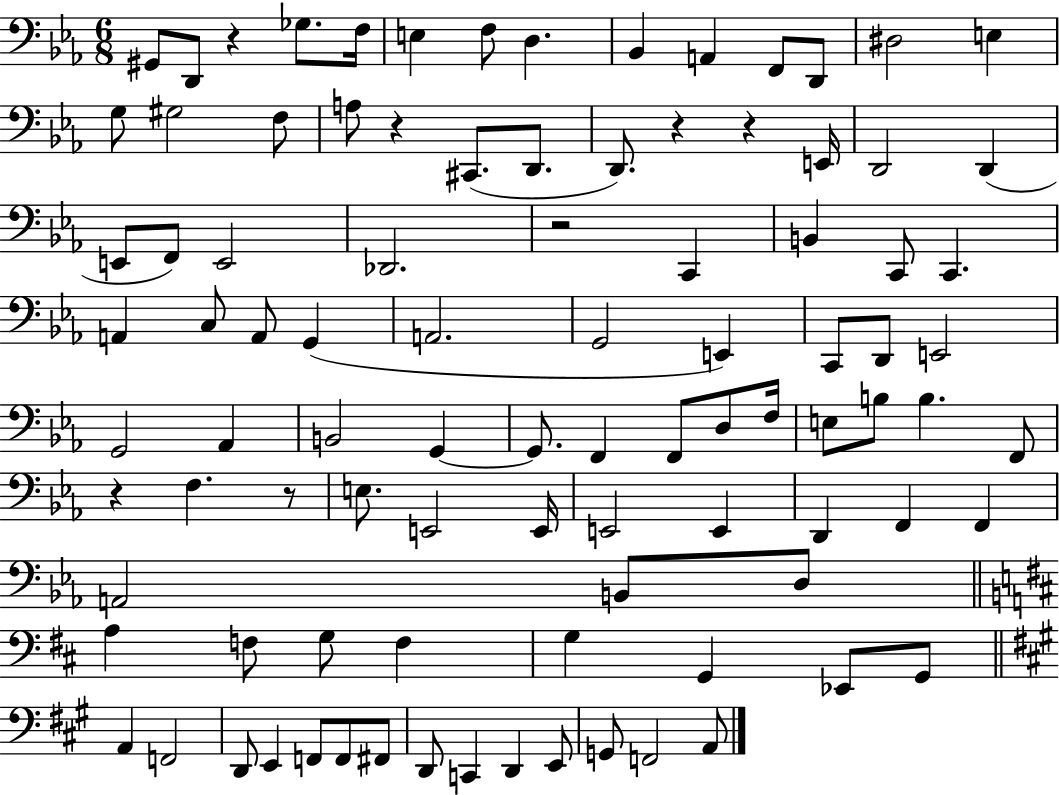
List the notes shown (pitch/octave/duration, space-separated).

G#2/e D2/e R/q Gb3/e. F3/s E3/q F3/e D3/q. Bb2/q A2/q F2/e D2/e D#3/h E3/q G3/e G#3/h F3/e A3/e R/q C#2/e. D2/e. D2/e. R/q R/q E2/s D2/h D2/q E2/e F2/e E2/h Db2/h. R/h C2/q B2/q C2/e C2/q. A2/q C3/e A2/e G2/q A2/h. G2/h E2/q C2/e D2/e E2/h G2/h Ab2/q B2/h G2/q G2/e. F2/q F2/e D3/e F3/s E3/e B3/e B3/q. F2/e R/q F3/q. R/e E3/e. E2/h E2/s E2/h E2/q D2/q F2/q F2/q A2/h B2/e D3/e A3/q F3/e G3/e F3/q G3/q G2/q Eb2/e G2/e A2/q F2/h D2/e E2/q F2/e F2/e F#2/e D2/e C2/q D2/q E2/e G2/e F2/h A2/e